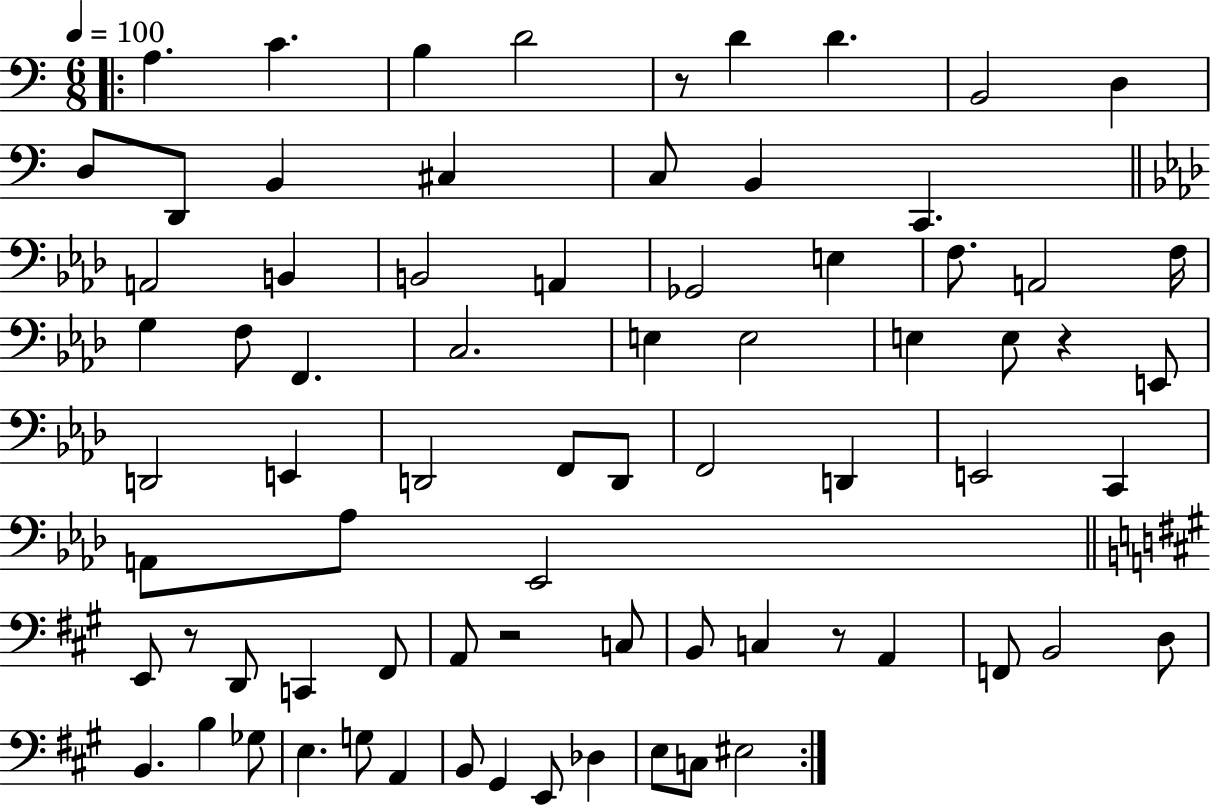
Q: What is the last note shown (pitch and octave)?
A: E#3